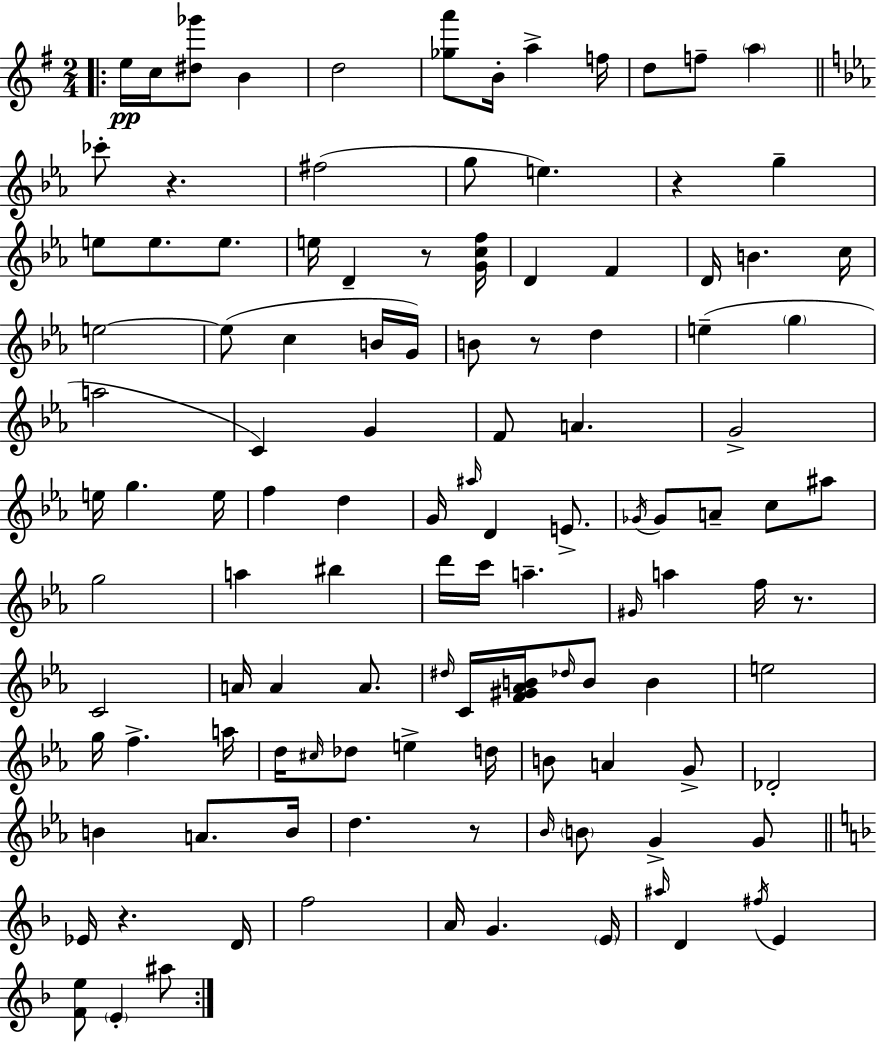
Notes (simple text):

E5/s C5/s [D#5,Gb6]/e B4/q D5/h [Gb5,A6]/e B4/s A5/q F5/s D5/e F5/e A5/q Cb6/e R/q. F#5/h G5/e E5/q. R/q G5/q E5/e E5/e. E5/e. E5/s D4/q R/e [G4,C5,F5]/s D4/q F4/q D4/s B4/q. C5/s E5/h E5/e C5/q B4/s G4/s B4/e R/e D5/q E5/q G5/q A5/h C4/q G4/q F4/e A4/q. G4/h E5/s G5/q. E5/s F5/q D5/q G4/s {A#5/s} D4/q E4/e. {Gb4/s} Gb4/e A4/e C5/e A#5/e G5/h A5/q B#5/q D6/s C6/s A5/q. {G#4/s} A5/q F5/s R/e. C4/h A4/s A4/q A4/e. {D#5/s} C4/s [F4,G#4,Ab4,B4]/s {Db5/s} B4/e B4/q E5/h G5/s F5/q. A5/s D5/s {C#5/s} Db5/e E5/q D5/s B4/e A4/q G4/e Db4/h B4/q A4/e. B4/s D5/q. R/e {Bb4/s} B4/e G4/q G4/e Eb4/s R/q. D4/s F5/h A4/s G4/q. E4/s {A#5/s} D4/q {F#5/s} E4/q [F4,E5]/e E4/q A#5/e